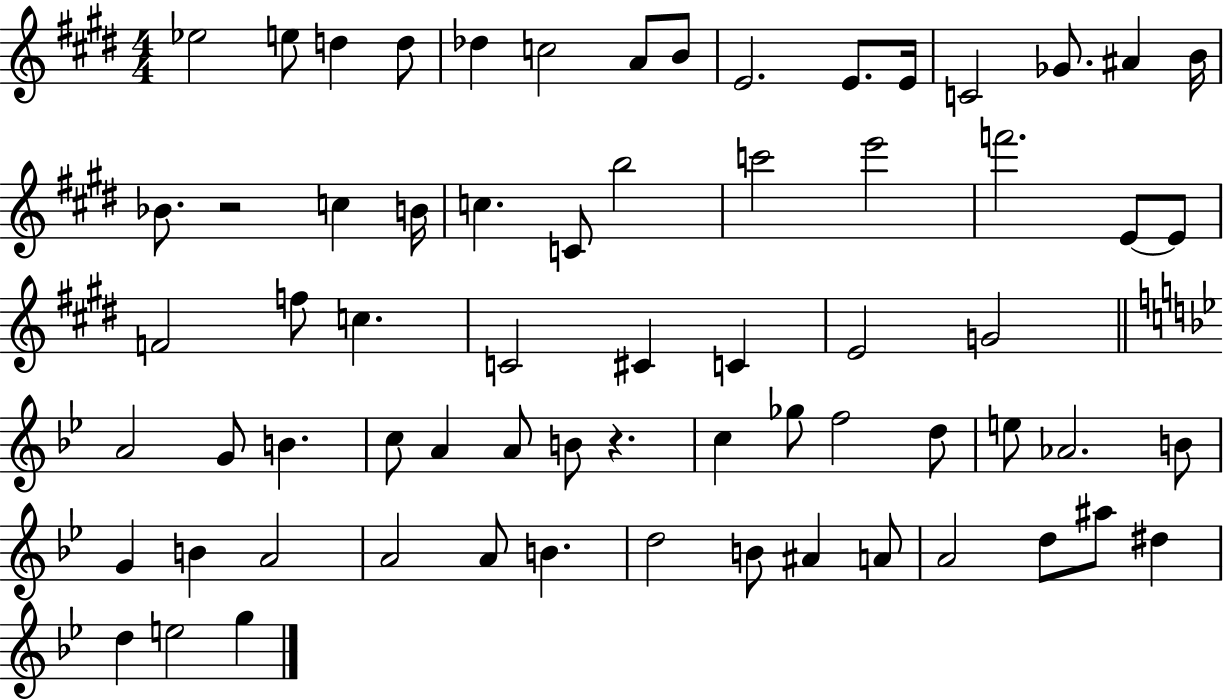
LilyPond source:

{
  \clef treble
  \numericTimeSignature
  \time 4/4
  \key e \major
  ees''2 e''8 d''4 d''8 | des''4 c''2 a'8 b'8 | e'2. e'8. e'16 | c'2 ges'8. ais'4 b'16 | \break bes'8. r2 c''4 b'16 | c''4. c'8 b''2 | c'''2 e'''2 | f'''2. e'8~ e'8 | \break f'2 f''8 c''4. | c'2 cis'4 c'4 | e'2 g'2 | \bar "||" \break \key g \minor a'2 g'8 b'4. | c''8 a'4 a'8 b'8 r4. | c''4 ges''8 f''2 d''8 | e''8 aes'2. b'8 | \break g'4 b'4 a'2 | a'2 a'8 b'4. | d''2 b'8 ais'4 a'8 | a'2 d''8 ais''8 dis''4 | \break d''4 e''2 g''4 | \bar "|."
}